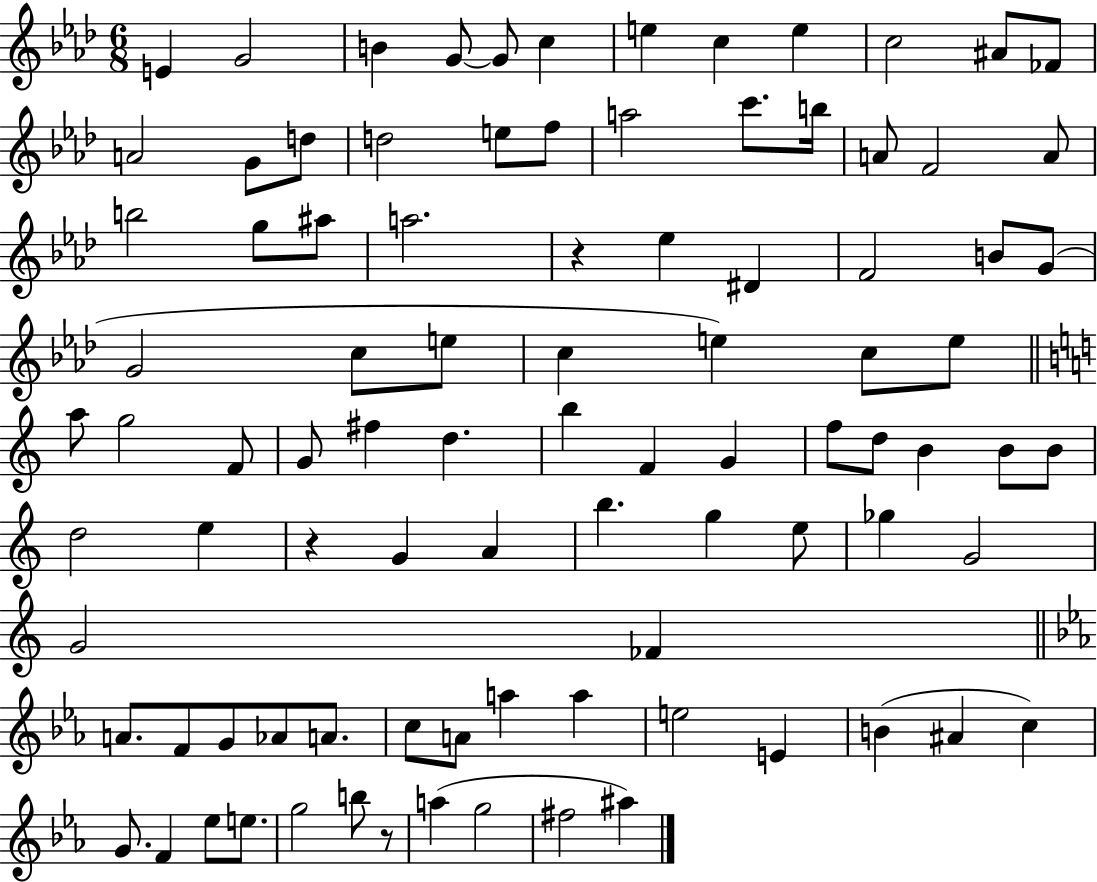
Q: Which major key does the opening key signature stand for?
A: Ab major